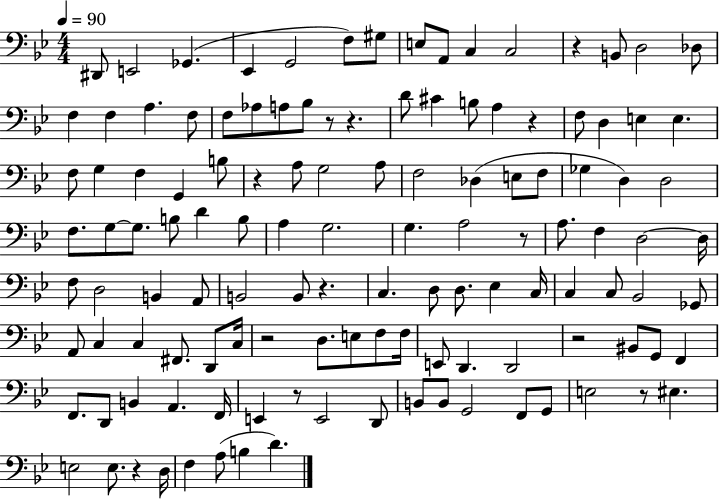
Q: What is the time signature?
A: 4/4